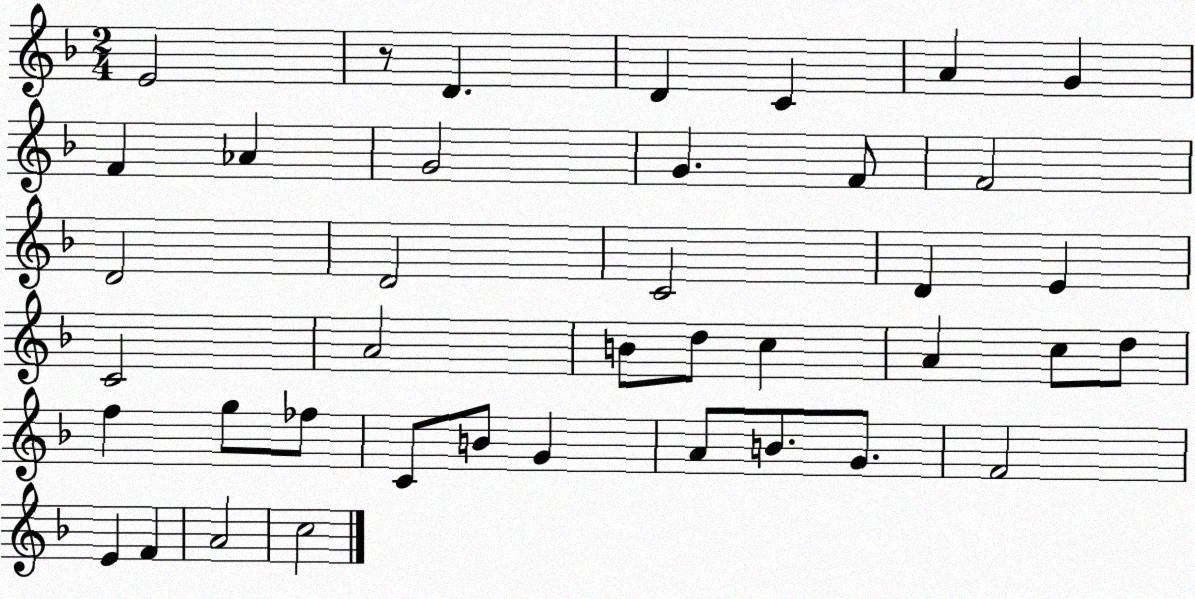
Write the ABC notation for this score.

X:1
T:
M:2/4
L:1/8
K:F
E4 | z D3 | D2 C2 | A2 G2 |
F2 _A2 | G4 | G3 F | F4 |
D4 | D4 | C4 | D2 E2 |
C4 | A4 | =B d c2 | A2 c d |
f2 g _f | C =B G2 | A =B3/2 G3/2 | F4 |
E2 F2 | A4 | c4 |]